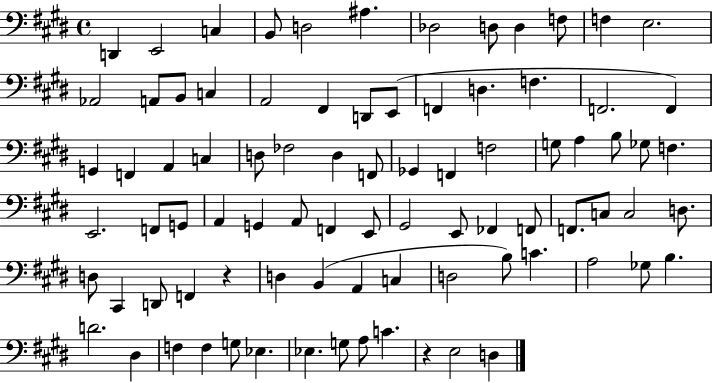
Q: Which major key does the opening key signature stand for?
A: E major